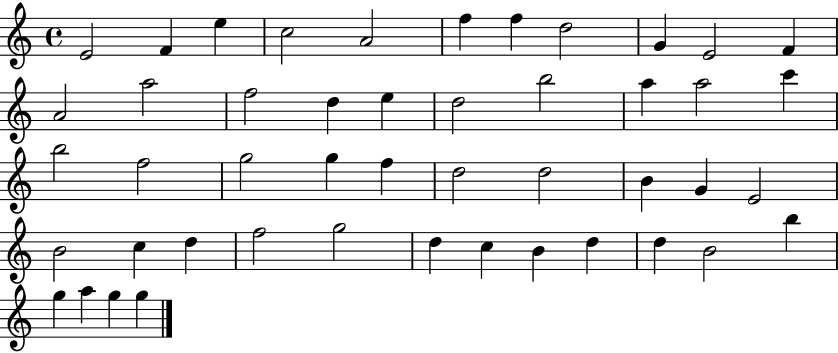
{
  \clef treble
  \time 4/4
  \defaultTimeSignature
  \key c \major
  e'2 f'4 e''4 | c''2 a'2 | f''4 f''4 d''2 | g'4 e'2 f'4 | \break a'2 a''2 | f''2 d''4 e''4 | d''2 b''2 | a''4 a''2 c'''4 | \break b''2 f''2 | g''2 g''4 f''4 | d''2 d''2 | b'4 g'4 e'2 | \break b'2 c''4 d''4 | f''2 g''2 | d''4 c''4 b'4 d''4 | d''4 b'2 b''4 | \break g''4 a''4 g''4 g''4 | \bar "|."
}